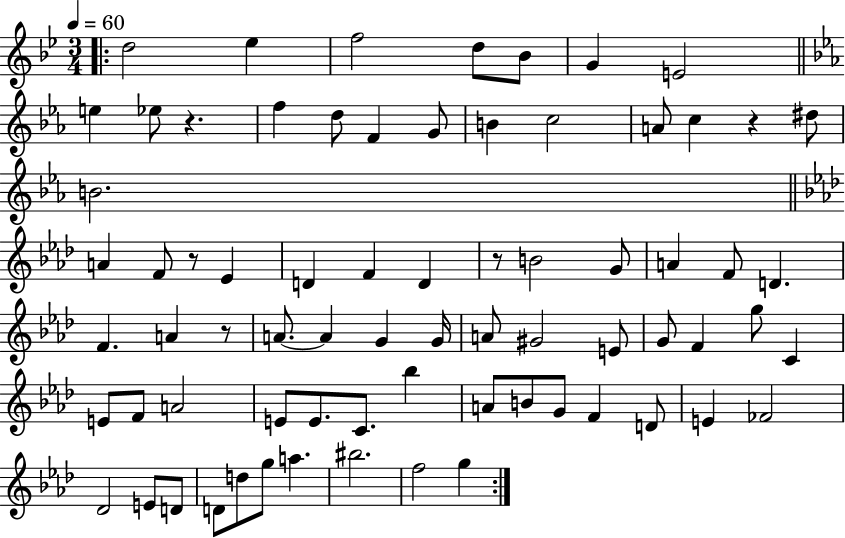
X:1
T:
M:3/4
L:1/8
Q:1/4=60
K:Bb
|: d4 e2 | f4 d B | G2 =E4 ||
K:Eb
=e2 _e z3 | f2 d F2 G | =B2 c4 | =A c2 z2 ^d |
=B6 ||
K:Ab
=A2 F z E2 | =D2 F2 =D2 | z =B4 G | =A2 F =D3 |
F3 =A2 z | =A3/2- =A2 G2 G/2 | =A ^G4 =E | G F2 g C2 |
=E F =A4 | =E =E3/2 C3/2 b2 | =A =B G F2 =D | =E2 _F4 |
D4 =E =D | =D =d g =a3 | ^b6 | f4 g2 :|